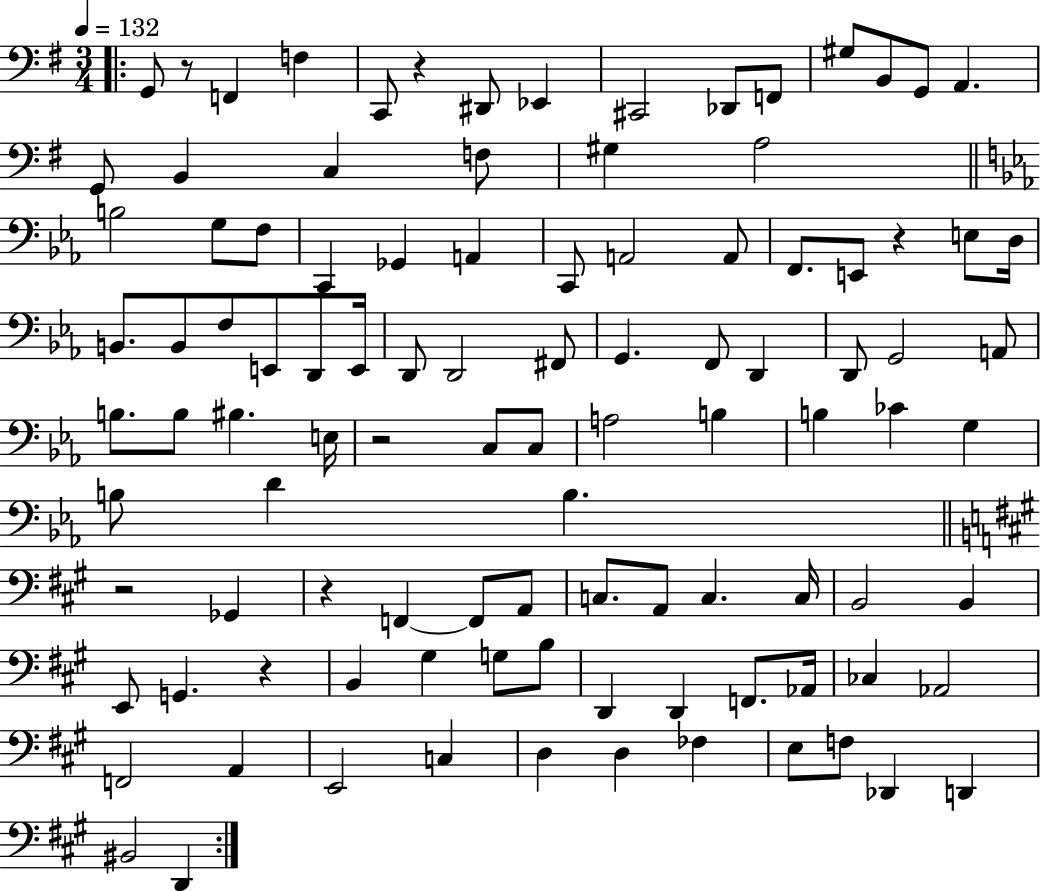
X:1
T:
M:3/4
L:1/8
Q:1/4=132
K:G clef=bass
|: G,, z =F,,2 =F,2 | C,, z2 ^D,, _E,,2 | ^C,,4 _D,, =F,, | ^G, B,, =G,, A,,3 |
G,, B,,2 C,2 =F, | ^G,2 A,4 ||
K:Cm clef=bass
=B,4 G, F, | C,,2 _G,,2 =A,,2 | C,, =A,,4 =A,, | F,,3/2 =E,, z2 =E, D,/2 |
=B,,3/2 =B,, F, =E,, D,, =E,,/2 | D,, D,,4 ^F,, | G,,3 F,, D,,2 | D,, G,,4 =A,, |
=B,3/2 =B, ^B,3 =E,/2 | z4 C, C, | =A,4 =B,2 | =B,2 _C2 G,2 |
=B, D2 =B,3 ||
K:A clef=bass
z4 _G,,2 | z2 =F,,2- =F,, A,, | =C,3/2 A,, =C,3 =C,/2 | B,,4 B,,2 |
E,, =G,,3 z2 | B,,2 G,2 =G, B, | D,,2 D,,2 =F,,3/2 _A,,/2 | _C,2 _A,,4 |
=F,,4 A,,2 | E,,4 =C,2 | D,2 D,2 _F,2 | E, =F, _D,,2 =D,,2 |
^B,,4 D,,2 :|